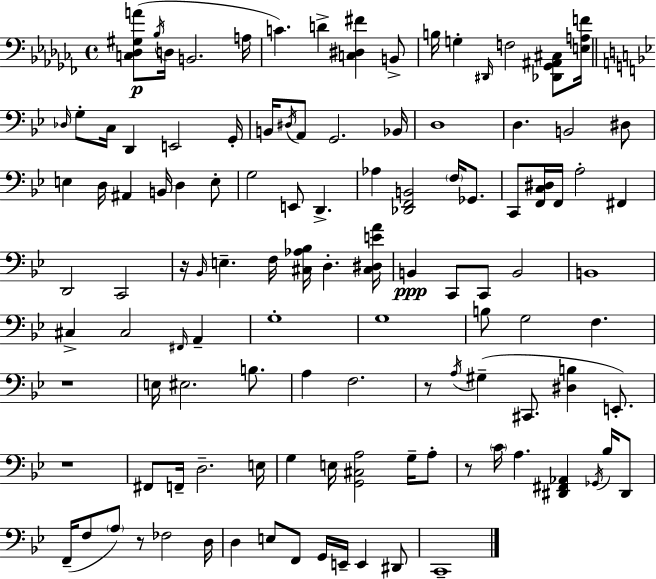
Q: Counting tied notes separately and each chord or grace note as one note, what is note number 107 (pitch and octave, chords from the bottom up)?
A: D#2